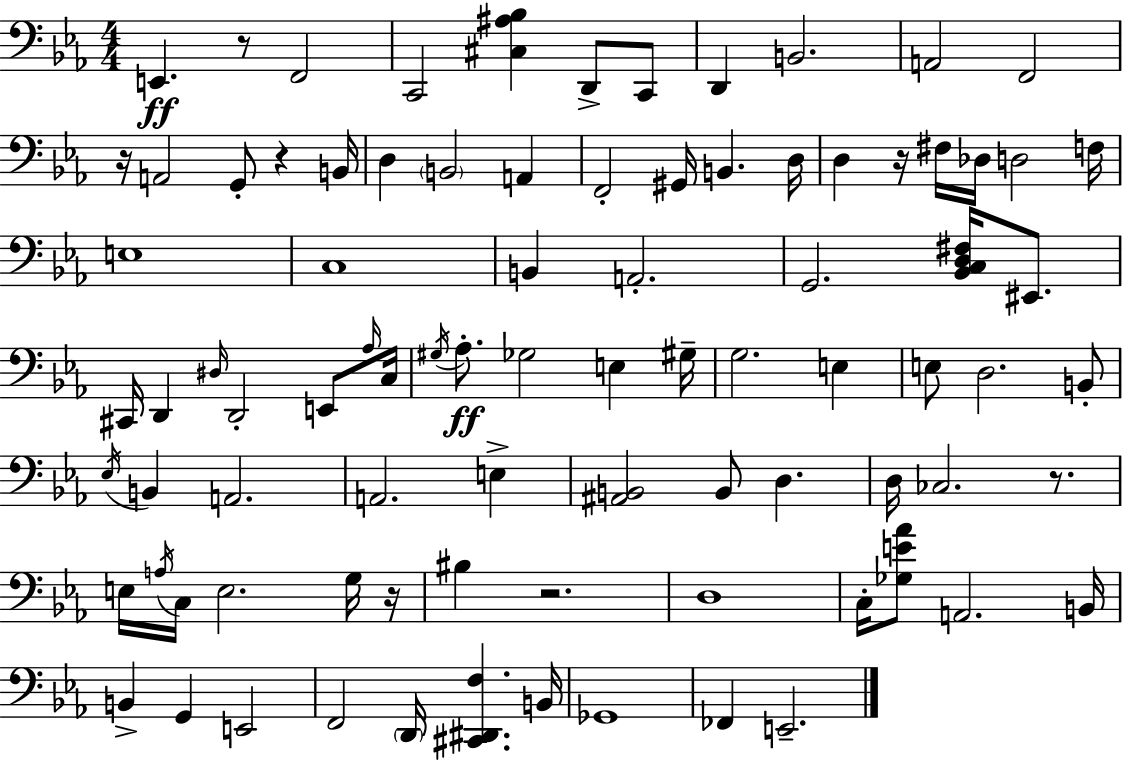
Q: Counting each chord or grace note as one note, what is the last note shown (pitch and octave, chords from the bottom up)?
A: E2